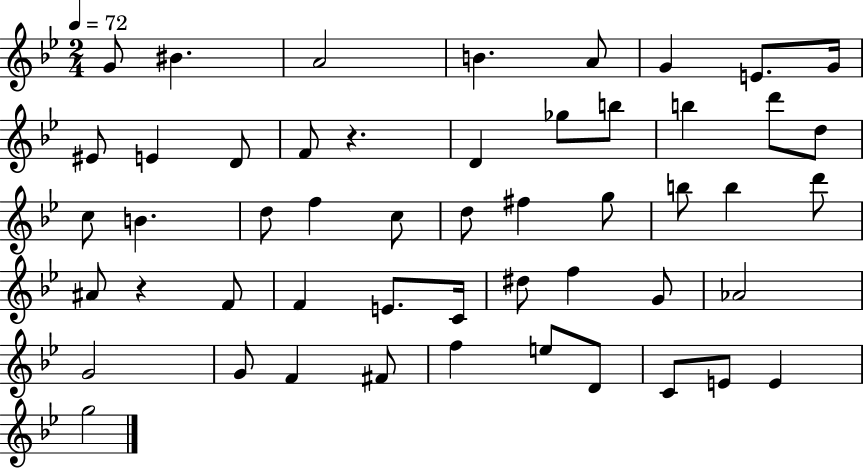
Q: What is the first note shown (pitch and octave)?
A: G4